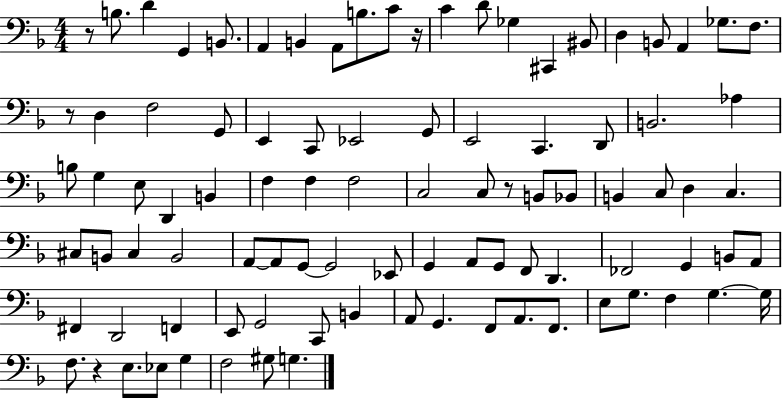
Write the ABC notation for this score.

X:1
T:
M:4/4
L:1/8
K:F clef=bass
z =B,3/2 D2 G,,2 =B,,3/2 | A,,2 =B,,2 A,, =B,3/2 C z/2 | C2 D _G,2 ^C,,2 ^B,, | D,2 =B,, A,,2 _G,3/2 F,3/2 |
z D,2 F,4 G,, | E,,2 C,, _E,,4 G,, | E,,4 C,,3 D,, | =B,,6 _A,2 |
=B, G,2 E, D,,2 =B,,2 | F,2 F,2 F,4 | C,4 C, z =B,, _B,, | =B,,2 C, D,2 C,3 |
^C, =B,, ^C,2 =B,,4 | A,,- A,, G,,- G,,4 _E,, | G,,2 A,, G,, F,, D,,3 | _F,,4 G,,2 =B,, A,, |
^F,,2 D,,4 =F,,2 | E,, G,,4 C,, =B,,2 | A,, G,,3 F,, A,,3/2 F,,3/2 | E, G,3/2 F,2 G,3- G,/2 |
F,3/2 z2 E,3/2 _E, G,2 | F,4 ^G, =G,3 |]